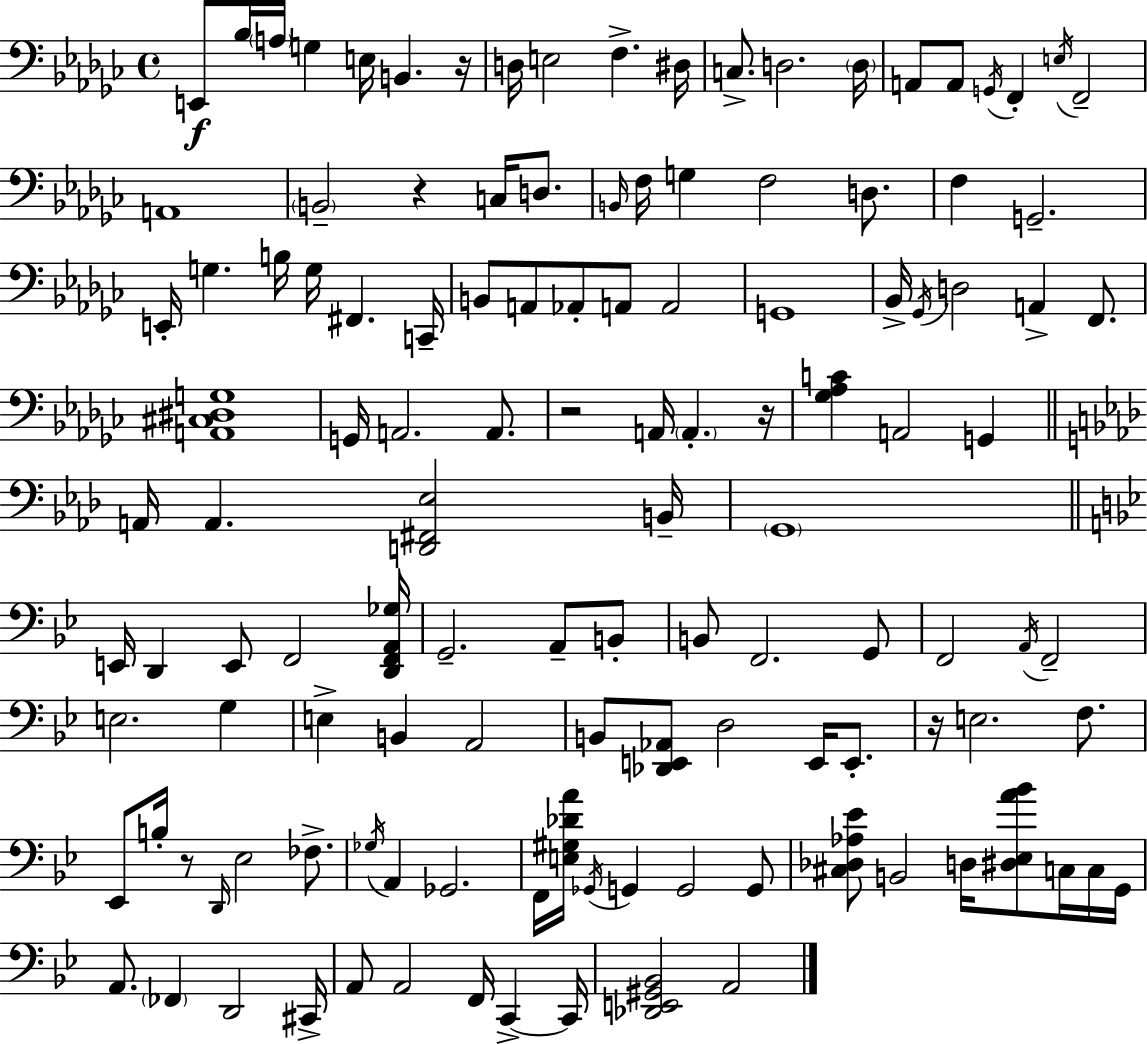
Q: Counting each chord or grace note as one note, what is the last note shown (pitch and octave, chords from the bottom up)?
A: A2